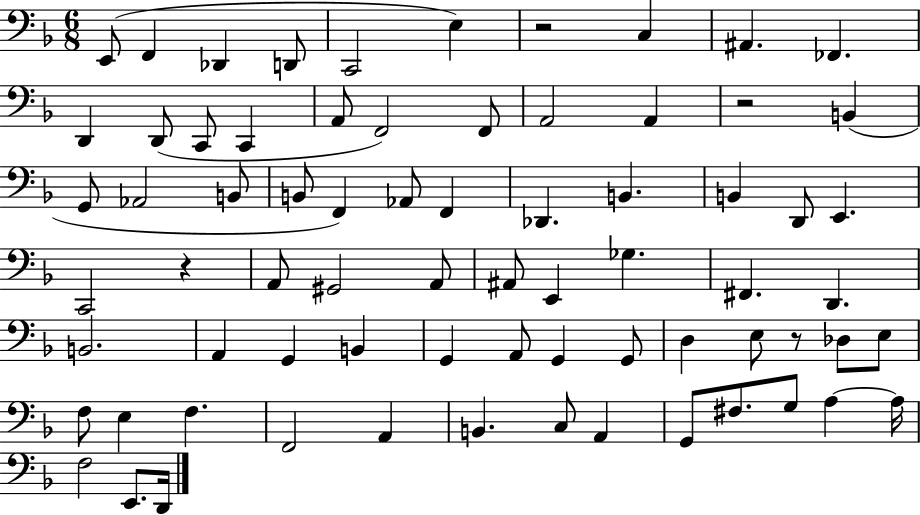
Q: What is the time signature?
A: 6/8